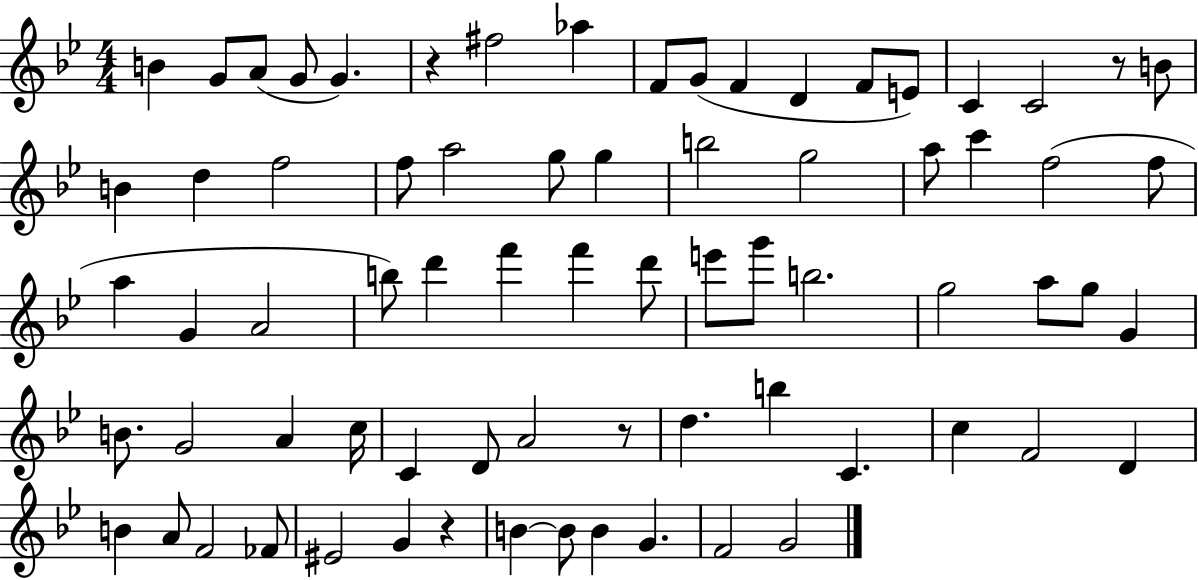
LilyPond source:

{
  \clef treble
  \numericTimeSignature
  \time 4/4
  \key bes \major
  b'4 g'8 a'8( g'8 g'4.) | r4 fis''2 aes''4 | f'8 g'8( f'4 d'4 f'8 e'8) | c'4 c'2 r8 b'8 | \break b'4 d''4 f''2 | f''8 a''2 g''8 g''4 | b''2 g''2 | a''8 c'''4 f''2( f''8 | \break a''4 g'4 a'2 | b''8) d'''4 f'''4 f'''4 d'''8 | e'''8 g'''8 b''2. | g''2 a''8 g''8 g'4 | \break b'8. g'2 a'4 c''16 | c'4 d'8 a'2 r8 | d''4. b''4 c'4. | c''4 f'2 d'4 | \break b'4 a'8 f'2 fes'8 | eis'2 g'4 r4 | b'4~ b'8 b'4 g'4. | f'2 g'2 | \break \bar "|."
}